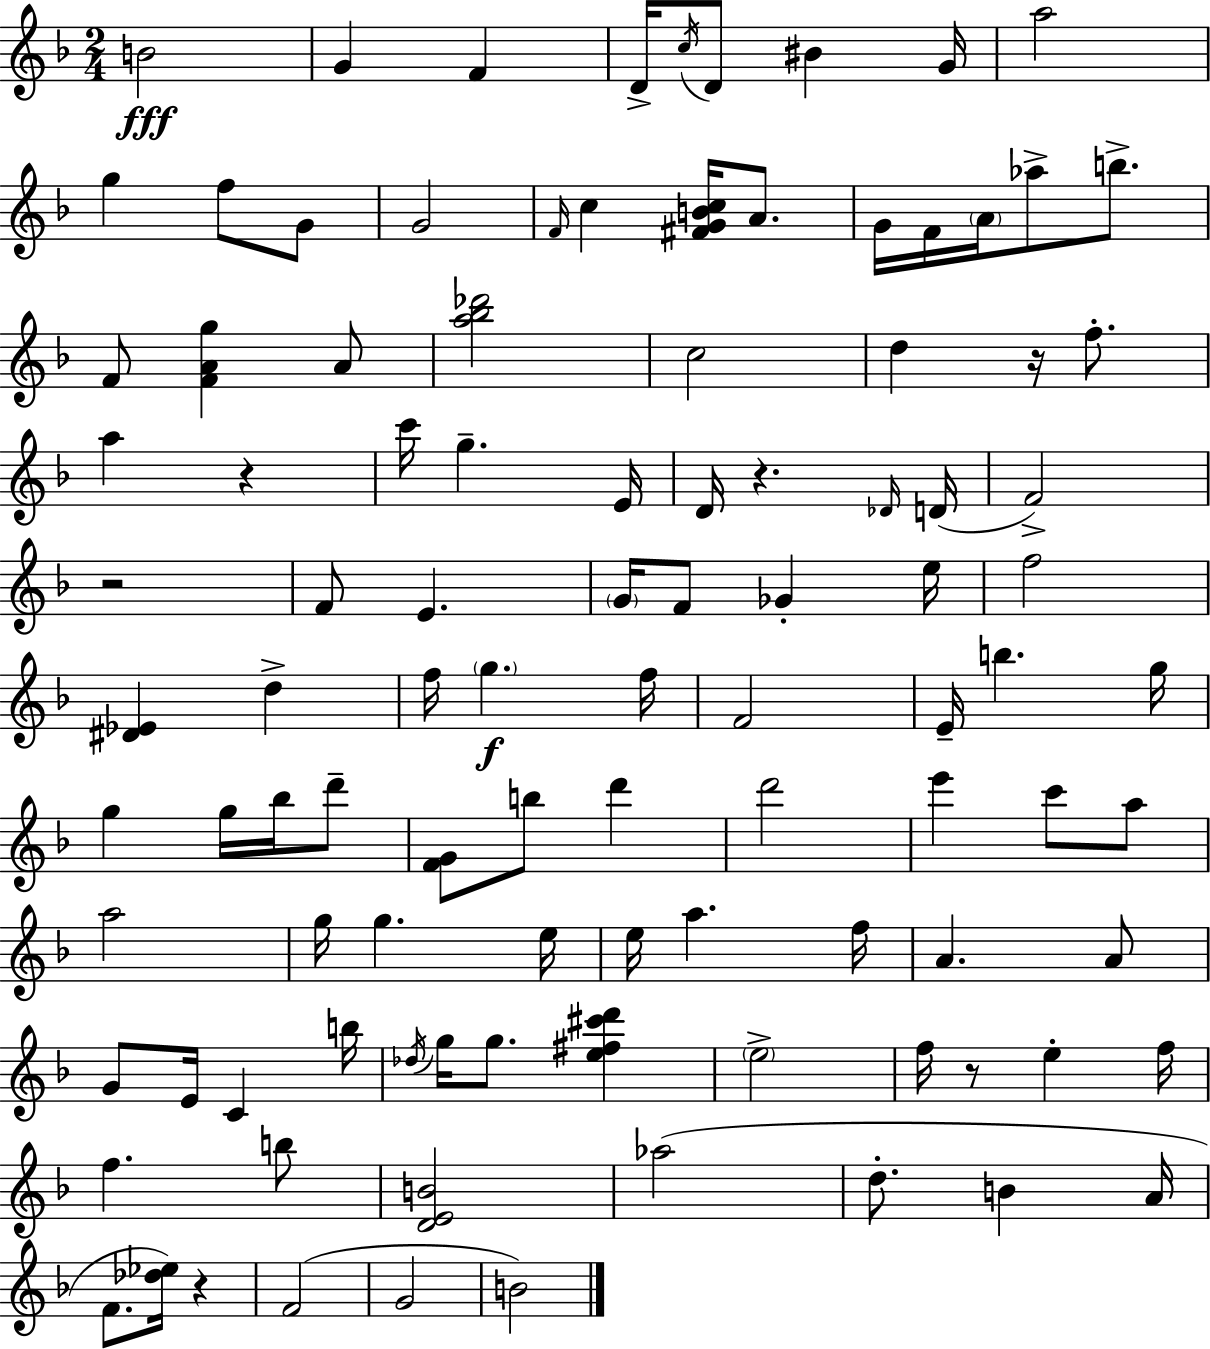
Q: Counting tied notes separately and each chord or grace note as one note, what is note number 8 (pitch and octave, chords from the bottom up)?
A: G4